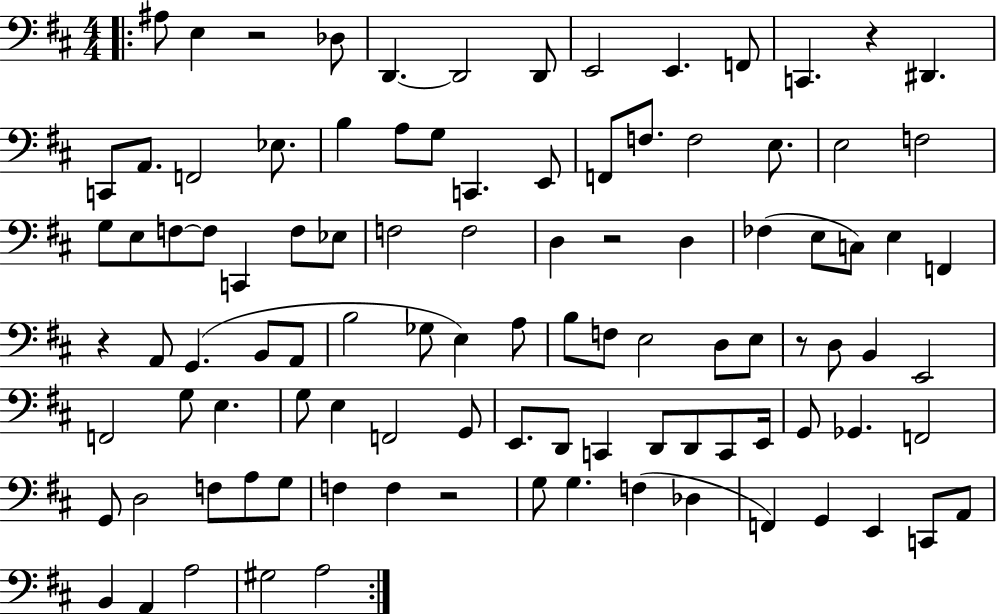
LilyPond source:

{
  \clef bass
  \numericTimeSignature
  \time 4/4
  \key d \major
  \repeat volta 2 { \bar ".|:" ais8 e4 r2 des8 | d,4.~ d,2 d,8 | e,2 e,4. f,8 | c,4. r4 dis,4. | \break c,8 a,8. f,2 ees8. | b4 a8 g8 c,4. e,8 | f,8 f8. f2 e8. | e2 f2 | \break g8 e8 f8~ f8 c,4 f8 ees8 | f2 f2 | d4 r2 d4 | fes4( e8 c8) e4 f,4 | \break r4 a,8 g,4.( b,8 a,8 | b2 ges8 e4) a8 | b8 f8 e2 d8 e8 | r8 d8 b,4 e,2 | \break f,2 g8 e4. | g8 e4 f,2 g,8 | e,8. d,8 c,4 d,8 d,8 c,8 e,16 | g,8 ges,4. f,2 | \break g,8 d2 f8 a8 g8 | f4 f4 r2 | g8 g4. f4( des4 | f,4) g,4 e,4 c,8 a,8 | \break b,4 a,4 a2 | gis2 a2 | }
}